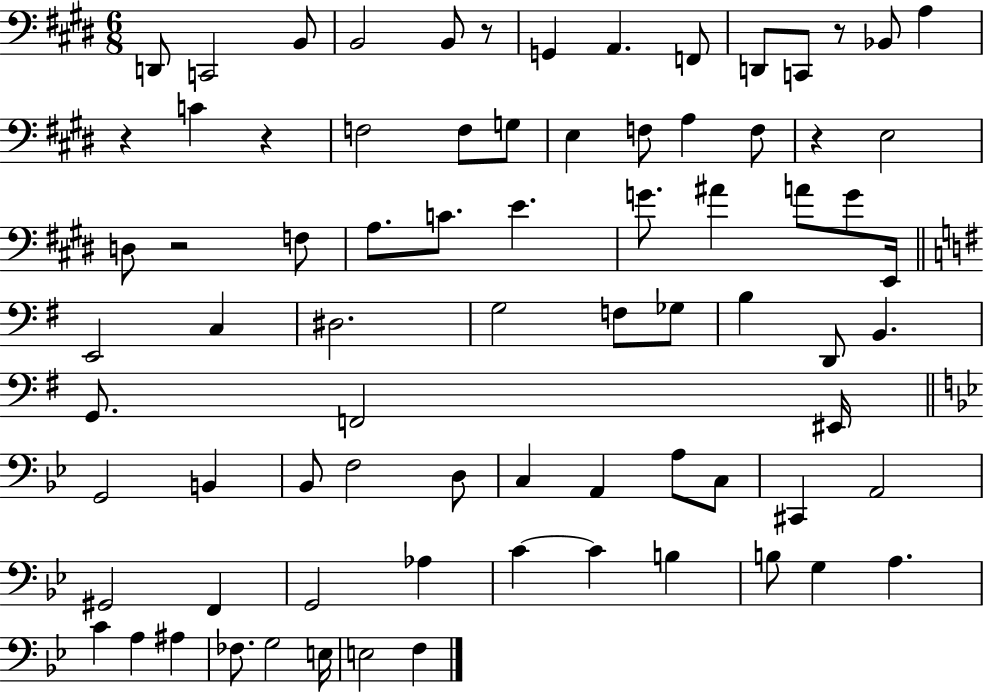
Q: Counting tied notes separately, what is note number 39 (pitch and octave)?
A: D2